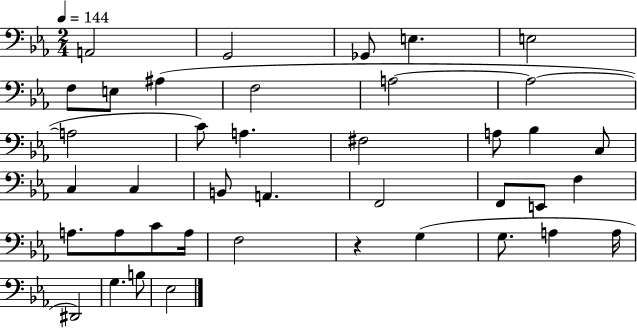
X:1
T:
M:2/4
L:1/8
Q:1/4=144
K:Eb clef=bass
=A,,4 | G,,4 | _G,, =E,3 | =E,4 |
F, =E, (^A,2 | F,4 | =A,4- | =A,4- |
=A,4 | C) =A,3 | ^F,4 | =A, B,2 C, |
C,2 C,2 | =B,, =A,,3 | F,,4 | F,, =E,, F,2 |
=A,3/2 =A, C =A,/2 | F,4 | z2 (G,2 | G,3/2 =A,2 =A,/2 |
^D,,4) | G,3 =B, | E,4 |]